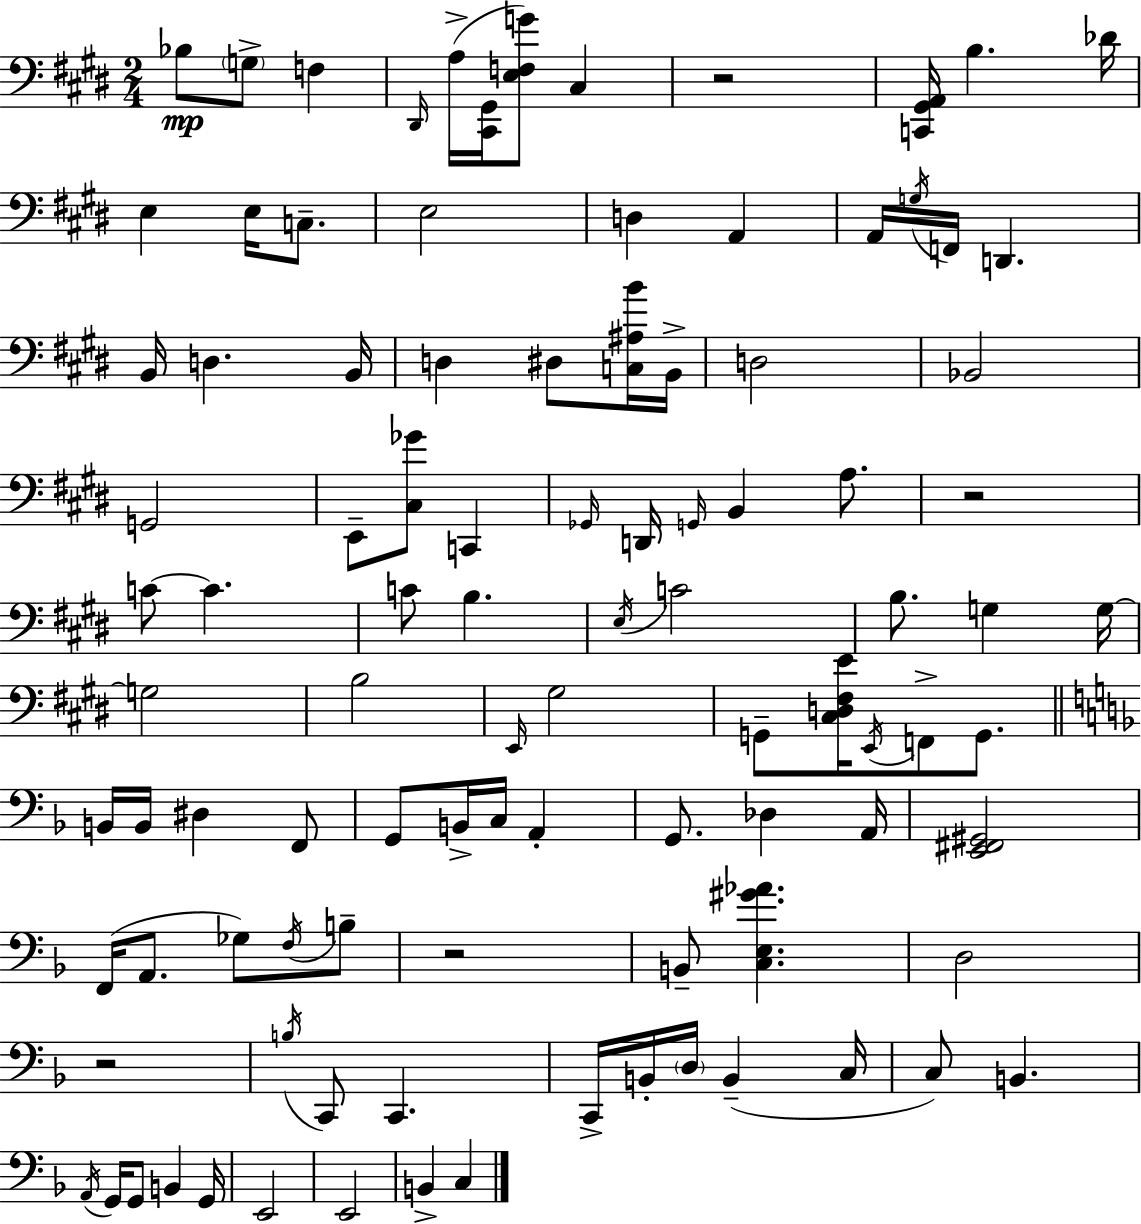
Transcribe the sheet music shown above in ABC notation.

X:1
T:
M:2/4
L:1/8
K:E clef=bass
!mp!_B, !accent!=G, =F,2 | {D,,/2} (!accent!A,/2 [C,,G,,]/2 [E,=F,=G]) C,2 | z4 | [=C,,G,,A,,]/2 B,3 _D/2 |
E,2 E,/2 !tenuto!=C,3/2 | E,4 | =D,2 A,,2 | A,,/2 {/=G,/2} =F,,/2 =D,,3 |
B,,/2 =D,3 B,,/2 | =D,2 ^D, [=C,^A,B]/2 !accent!B,,/2 | =D,4 | _B,,4 |
=G,,4 | !tenuto!E,, [C,_G] =C,,2 | {_G,,/2} =D,,/2 {=G,,/2} B,,2 A,3/2 | z4 |
=C- =C3 | =C B,3 | {/E,/2} =C4 | B,3/2 =G,2 =G,/2- |
=G,4 | B,4 | {E,,/2} G,4 | !tenuto!=G,, [C,=D,F,E]/2 {/E,,/2} !accent!=F,, =G,,3/2 ||
K:F clef=bass
=B,,/2 =B,,/2 ^D,2 F,, | G,, !accent!=B,,/2 C,/2 .A,,2 | G,,3/2 _D,2 A,,/2 | [E,,^F,,^G,,]4 |
(F,,/2 A,,3/2 _G,) {/F,/2} !tenuto!=B, | z4 | !tenuto!=B,, [C,E,^G_A]3 | D,4 |
z4 | {/=B,/2} C,, C,,3 | !accent!C,,/2 .=B,,/2 D,/2 (!tenuto!=B,,2 C,/2 | C,) =B,,3 |
{/A,,/2} G,,/2 G,, =B,,2 G,,/2 | E,,4 | E,,4 | !accent!=B,,2 C,2 |]